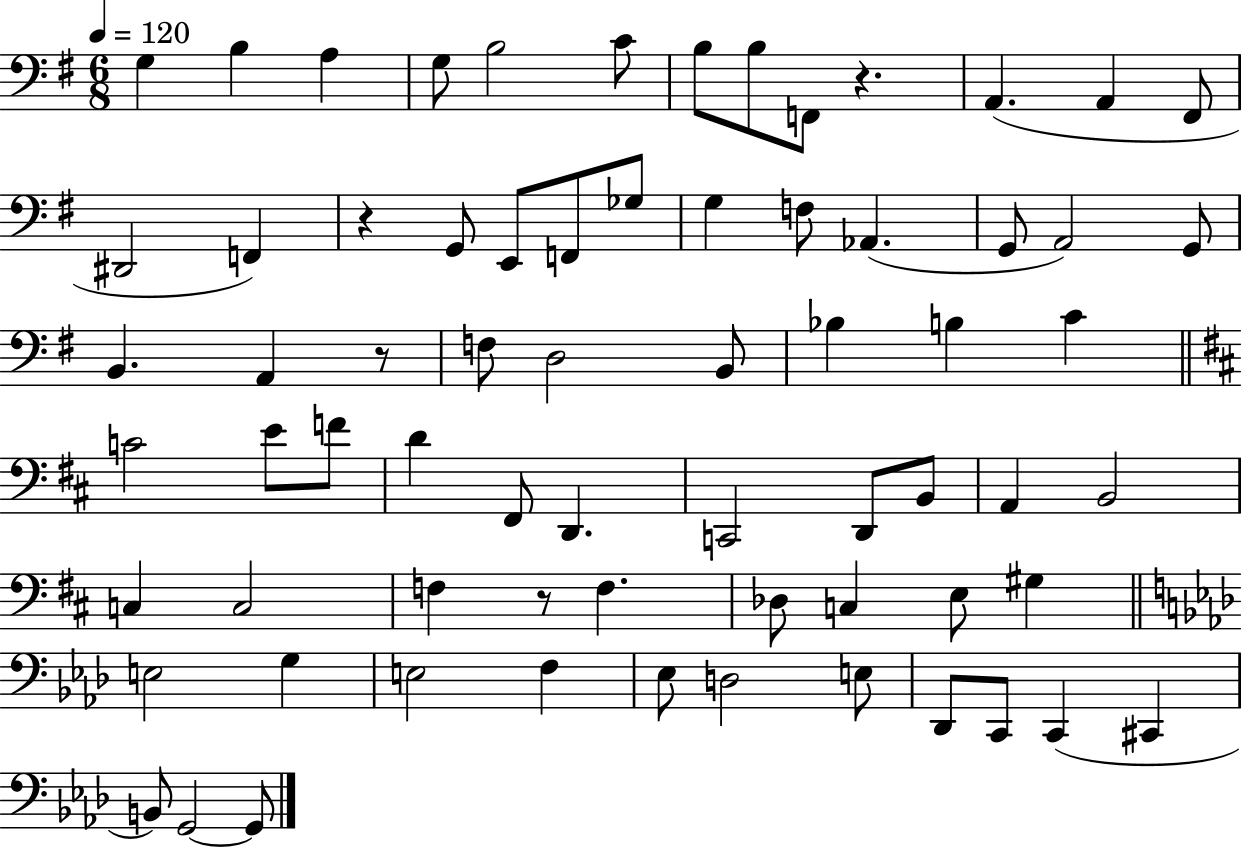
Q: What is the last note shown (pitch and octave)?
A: G2